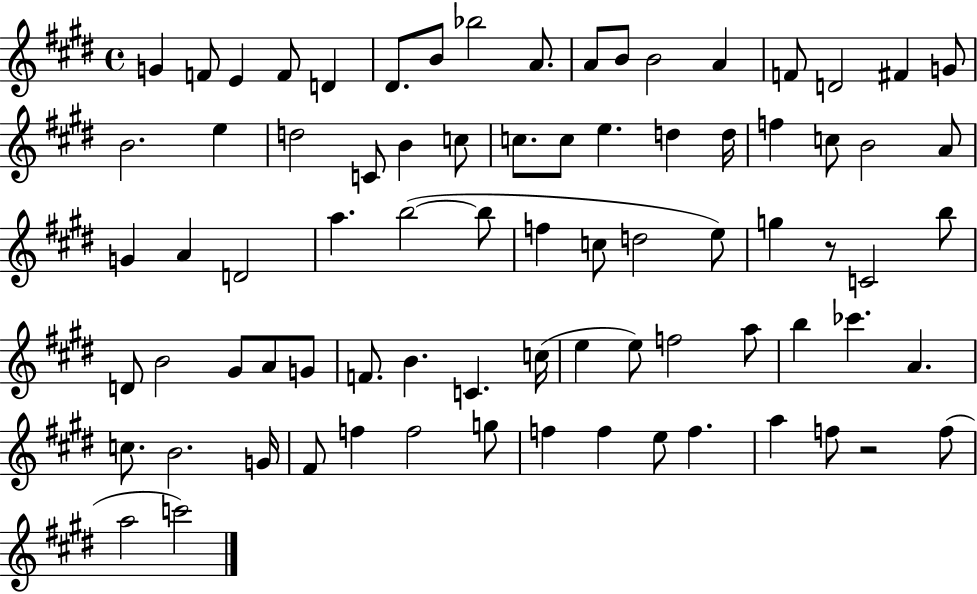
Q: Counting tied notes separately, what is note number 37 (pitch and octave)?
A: B5